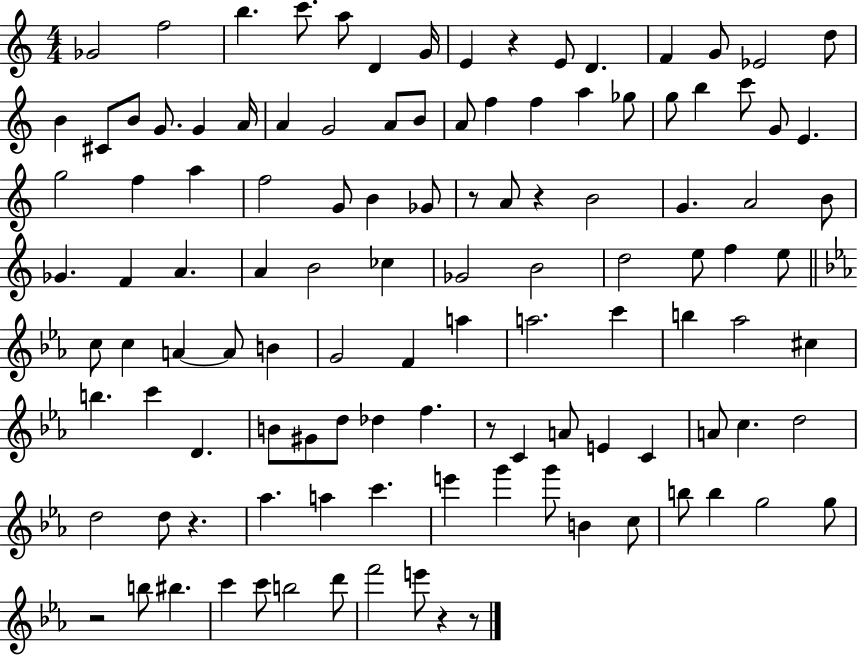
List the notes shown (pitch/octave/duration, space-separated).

Gb4/h F5/h B5/q. C6/e. A5/e D4/q G4/s E4/q R/q E4/e D4/q. F4/q G4/e Eb4/h D5/e B4/q C#4/e B4/e G4/e. G4/q A4/s A4/q G4/h A4/e B4/e A4/e F5/q F5/q A5/q Gb5/e G5/e B5/q C6/e G4/e E4/q. G5/h F5/q A5/q F5/h G4/e B4/q Gb4/e R/e A4/e R/q B4/h G4/q. A4/h B4/e Gb4/q. F4/q A4/q. A4/q B4/h Cb5/q Gb4/h B4/h D5/h E5/e F5/q E5/e C5/e C5/q A4/q A4/e B4/q G4/h F4/q A5/q A5/h. C6/q B5/q Ab5/h C#5/q B5/q. C6/q D4/q. B4/e G#4/e D5/e Db5/q F5/q. R/e C4/q A4/e E4/q C4/q A4/e C5/q. D5/h D5/h D5/e R/q. Ab5/q. A5/q C6/q. E6/q G6/q G6/e B4/q C5/e B5/e B5/q G5/h G5/e R/h B5/e B#5/q. C6/q C6/e B5/h D6/e F6/h E6/e R/q R/e